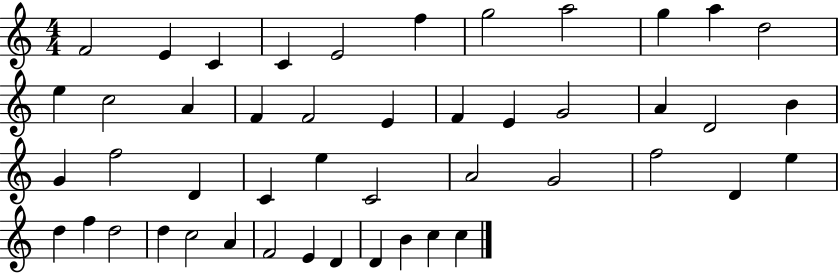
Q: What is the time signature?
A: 4/4